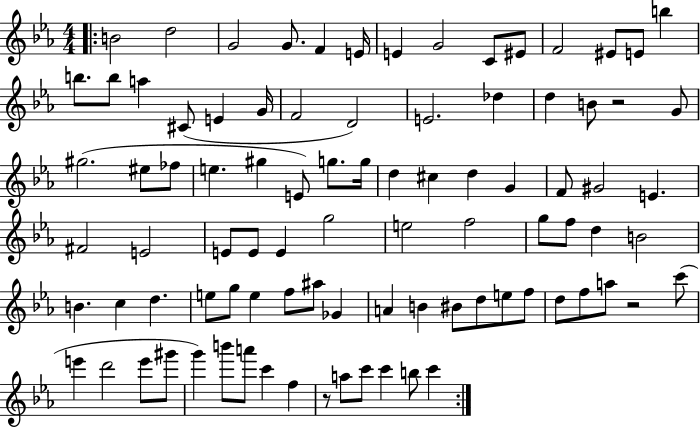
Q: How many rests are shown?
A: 3